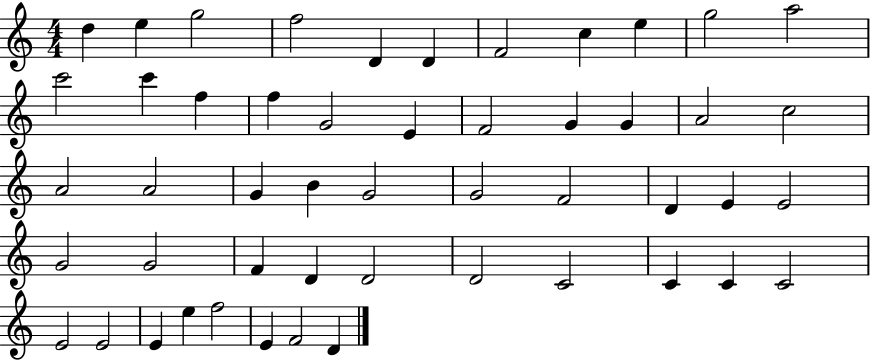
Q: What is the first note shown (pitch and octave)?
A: D5